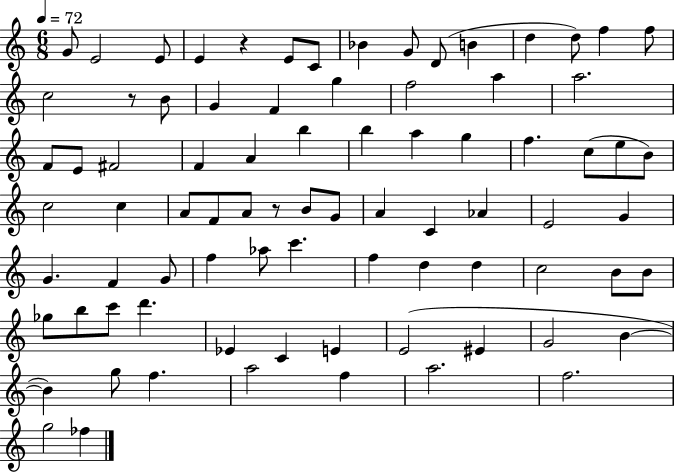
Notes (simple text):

G4/e E4/h E4/e E4/q R/q E4/e C4/e Bb4/q G4/e D4/e B4/q D5/q D5/e F5/q F5/e C5/h R/e B4/e G4/q F4/q G5/q F5/h A5/q A5/h. F4/e E4/e F#4/h F4/q A4/q B5/q B5/q A5/q G5/q F5/q. C5/e E5/e B4/e C5/h C5/q A4/e F4/e A4/e R/e B4/e G4/e A4/q C4/q Ab4/q E4/h G4/q G4/q. F4/q G4/e F5/q Ab5/e C6/q. F5/q D5/q D5/q C5/h B4/e B4/e Gb5/e B5/e C6/e D6/q. Eb4/q C4/q E4/q E4/h E#4/q G4/h B4/q B4/q G5/e F5/q. A5/h F5/q A5/h. F5/h. G5/h Fb5/q